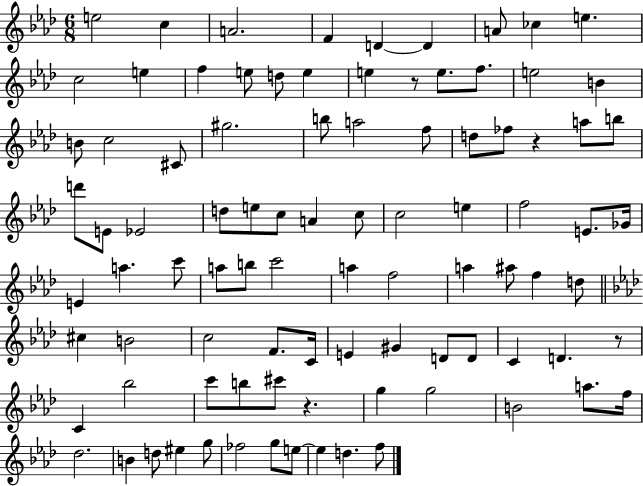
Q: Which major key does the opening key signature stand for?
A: Ab major